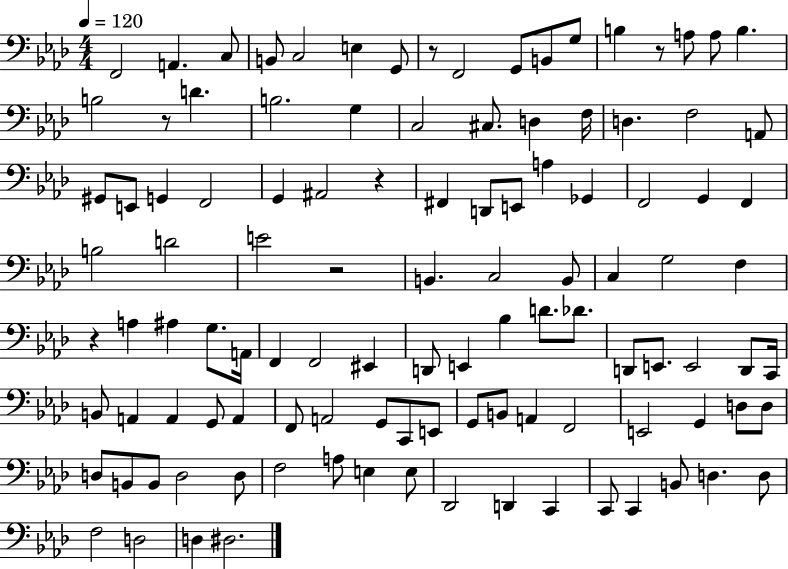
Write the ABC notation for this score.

X:1
T:
M:4/4
L:1/8
Q:1/4=120
K:Ab clef=bass
F,,4 =A,,3 C, | =B,, C,4 =E,2 G,, | z F,,4 G,, =B,, G, | =B,2 z =A, =A, =B,3 |
=B,4 z =D3 | =B,6 G,2 | C,4 ^C,3/2 =D,2 F,/2 | =D,3 F,4 =A,, |
^G,, =E,, =G,,2 F,,4 | G,,2 ^A,,4 z2 | ^F,,2 =D,, =E,, =A,2 _G,,2 | F,,4 G,,2 F,,2 |
=B,4 =D4 | =E4 z4 | =B,,3 C,4 =B,, | C,2 G,4 F,2 |
z2 =A,2 ^A,2 G,3/2 =A,,/2 | F,,2 F,,4 ^E,,2 | =D,, =E,,2 B,2 =D3/2 _D3/2 | =D,, =E,,3/2 =E,,4 =D,, C,,/2 |
=B,, =A,,2 =A,,2 G,, =A,,2 | F,, =A,,4 G,, C,, =E,, | G,, =B,, =A,,2 F,,4 | =E,,4 G,,2 =D, =D, |
=D, =B,, =B,, =D,4 =D, | F,4 =A, =E,2 =E, | D,,4 =D,,2 C,,2 | C,, C,,2 =B,, =D,3 =D, |
F,4 =D,4 | =D,2 ^D,6 |]